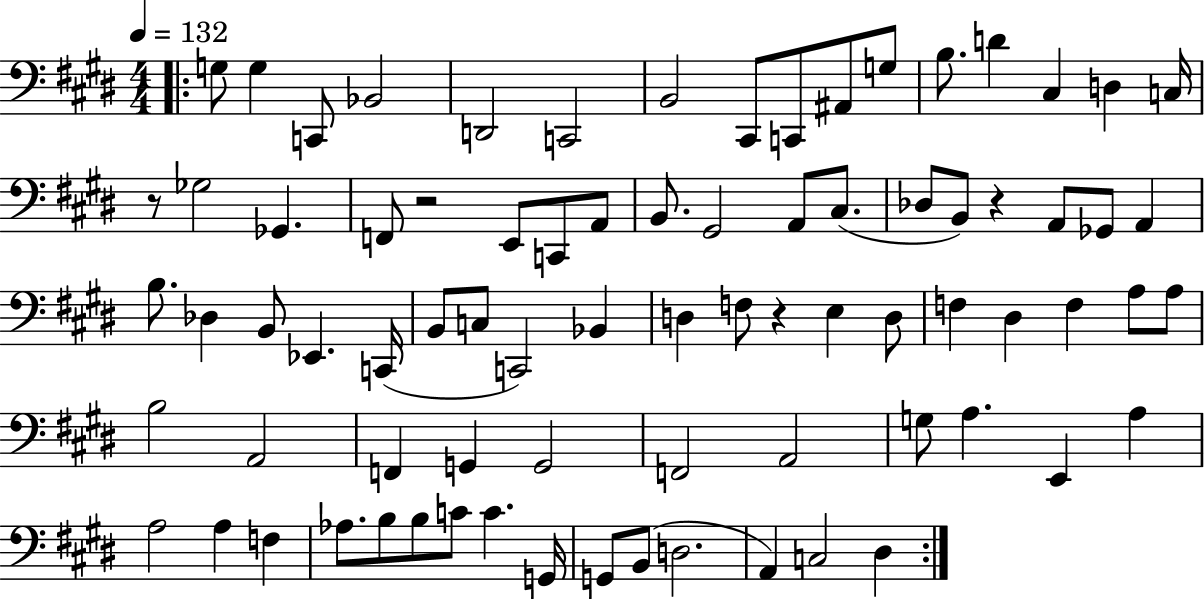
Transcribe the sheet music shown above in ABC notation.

X:1
T:
M:4/4
L:1/8
Q:1/4=132
K:E clef=bass
|: =G, =G,2 =C,, _B,,4 | =D,,4 =C,,4 | B,,4 C,, =C,, ^A,, =G, | B,3/2 =D2 C,2 =D,2 =C,/2 |
z _G,4 _G,,3 | =F,, z4 E,, =C,, A,, | B,,3/2 G,,4 A,, (C,3/2 | _D, B,,) z2 A,, _G,, A,,2 |
B,3/2 _D,2 B,, _E,,3 (=C,,/2 | B,, =C, =C,,4) _B,,2 | =D,2 =F, z2 E,2 =D, | =F,2 D,2 =F,2 A, A, |
B,4 A,,4 | =F,,2 =G,,2 =G,,4 | =F,,4 A,,4 | =G, A,3 E,,2 A,2 |
A,4 A,2 =F,2 | _A,3/2 B, B, =C =C3 =G,,/2 | =G,, (B,, =D,6 | A,,2) =C,4 D,2 :|